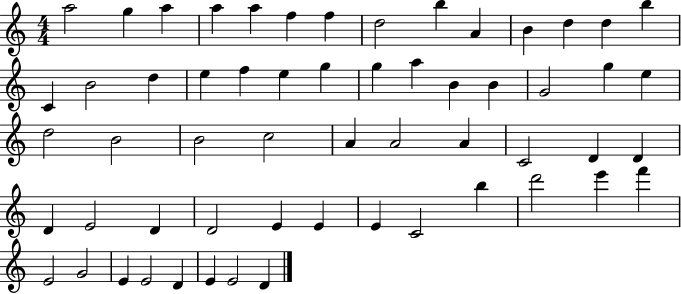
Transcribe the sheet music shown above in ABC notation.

X:1
T:
M:4/4
L:1/8
K:C
a4 g2 a2 | a2 a2 f2 f2 | d4 b2 A2 | B2 d2 d2 b2 |
C2 B4 d2 | e2 f2 e2 g2 | g2 a2 B2 B2 | G4 g2 e2 |
d4 B4 | B4 c4 | A2 A4 A2 | C4 D2 D2 |
D2 E4 D2 | D4 E2 E2 | E2 C4 b2 | d'4 e'2 f'2 |
E4 G4 | E2 E4 D2 | E2 E4 D2 |]